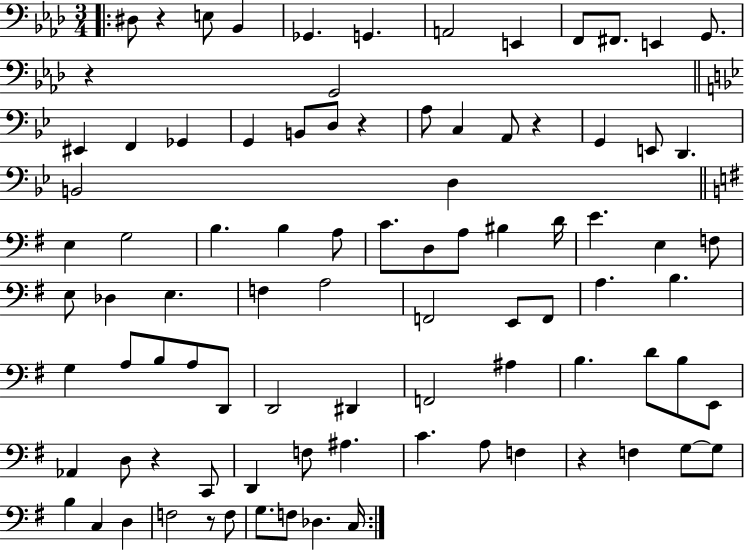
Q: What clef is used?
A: bass